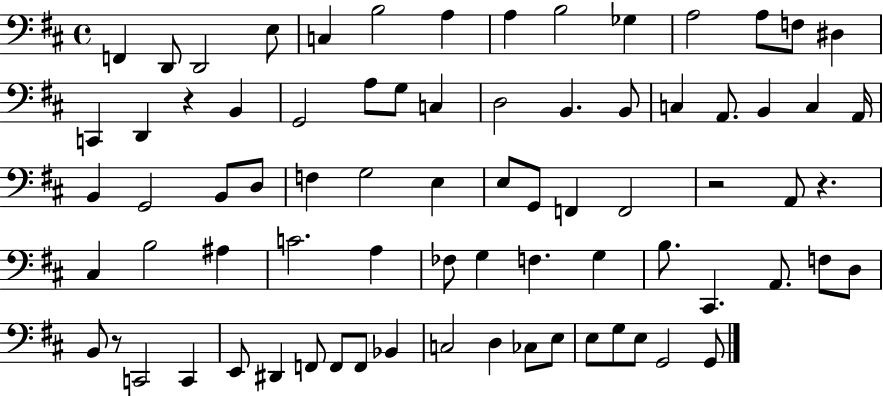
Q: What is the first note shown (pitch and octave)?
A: F2